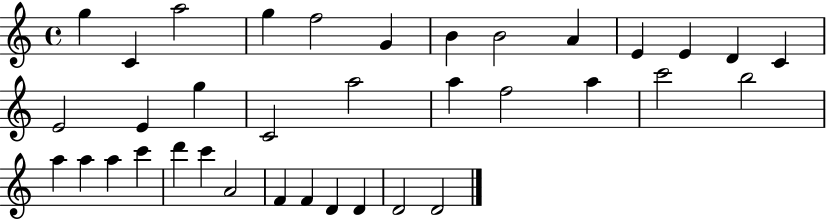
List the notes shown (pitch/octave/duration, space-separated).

G5/q C4/q A5/h G5/q F5/h G4/q B4/q B4/h A4/q E4/q E4/q D4/q C4/q E4/h E4/q G5/q C4/h A5/h A5/q F5/h A5/q C6/h B5/h A5/q A5/q A5/q C6/q D6/q C6/q A4/h F4/q F4/q D4/q D4/q D4/h D4/h